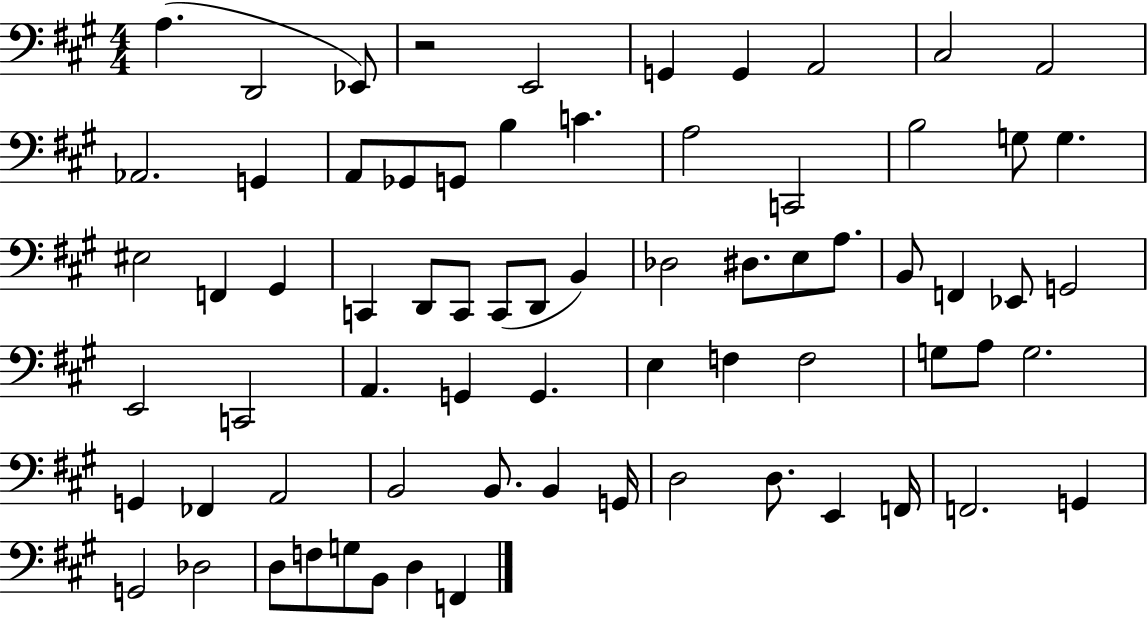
X:1
T:
M:4/4
L:1/8
K:A clef=bass
(A,3 D,,4 _E,,) | z4 E,,4 | =G,,2 =G,,2 A,,4 | C,4 A,,4 |
_A,,6 =G,,2 | A,, _G,, =G,, B,2 =C3 | A,4 =C,,4 | B,4 =G, =G,3 |
^E,4 =F,,2 G,,2 | =C,,2 D,, =C,, (=C,, D,, B,,2) | _D,4 ^D,3/2 E, A,3/2 | B,, =F,,2 _E,, =G,,4 |
E,,4 =C,,4 | A,,3 =G,,2 =G,,3 | E,2 =F,2 =F,4 | =G, A, =G,6 |
=G,,2 _F,,2 A,,4 | B,,4 B,,3/2 B,,2 =G,,/2 | D,4 D,3/2 E,,2 =F,,/2 | =F,,6 =G,,2 |
=G,,4 _D,4 | D, =F, =G, B,, D,2 =F,,2 |]